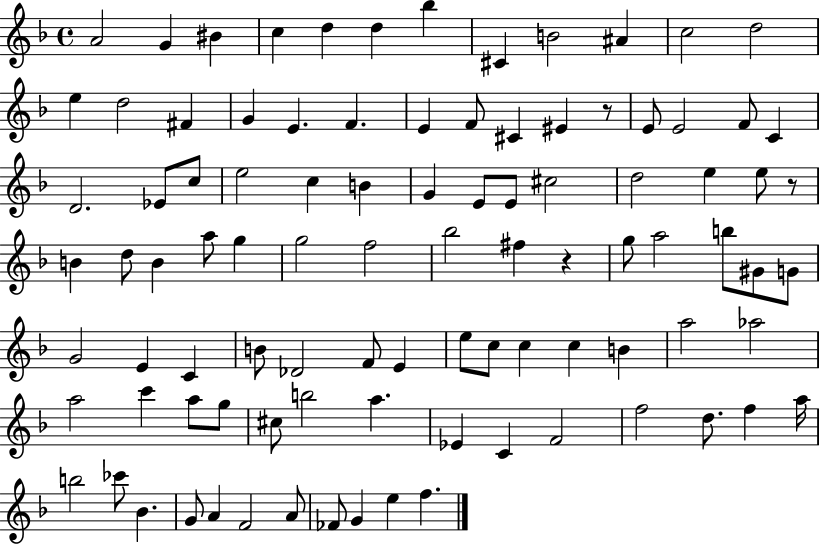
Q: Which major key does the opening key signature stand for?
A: F major